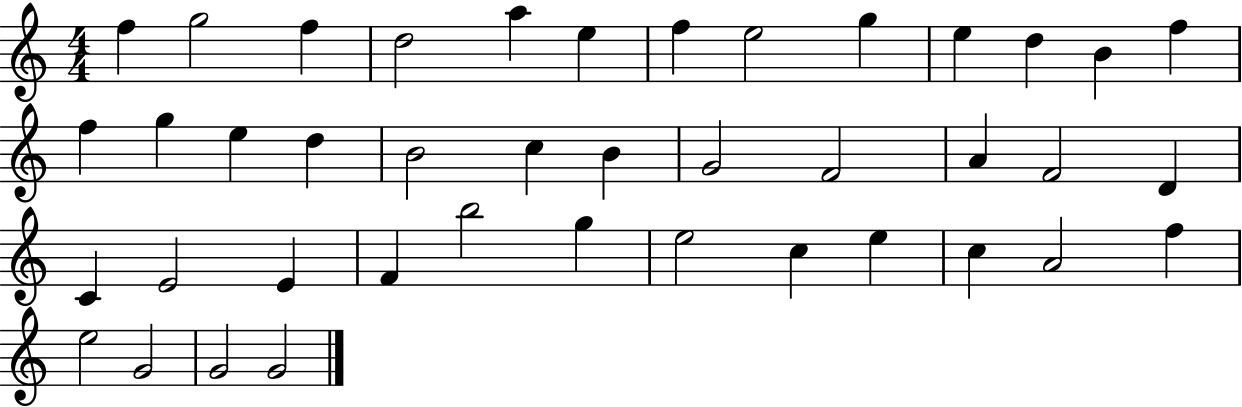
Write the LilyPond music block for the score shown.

{
  \clef treble
  \numericTimeSignature
  \time 4/4
  \key c \major
  f''4 g''2 f''4 | d''2 a''4 e''4 | f''4 e''2 g''4 | e''4 d''4 b'4 f''4 | \break f''4 g''4 e''4 d''4 | b'2 c''4 b'4 | g'2 f'2 | a'4 f'2 d'4 | \break c'4 e'2 e'4 | f'4 b''2 g''4 | e''2 c''4 e''4 | c''4 a'2 f''4 | \break e''2 g'2 | g'2 g'2 | \bar "|."
}